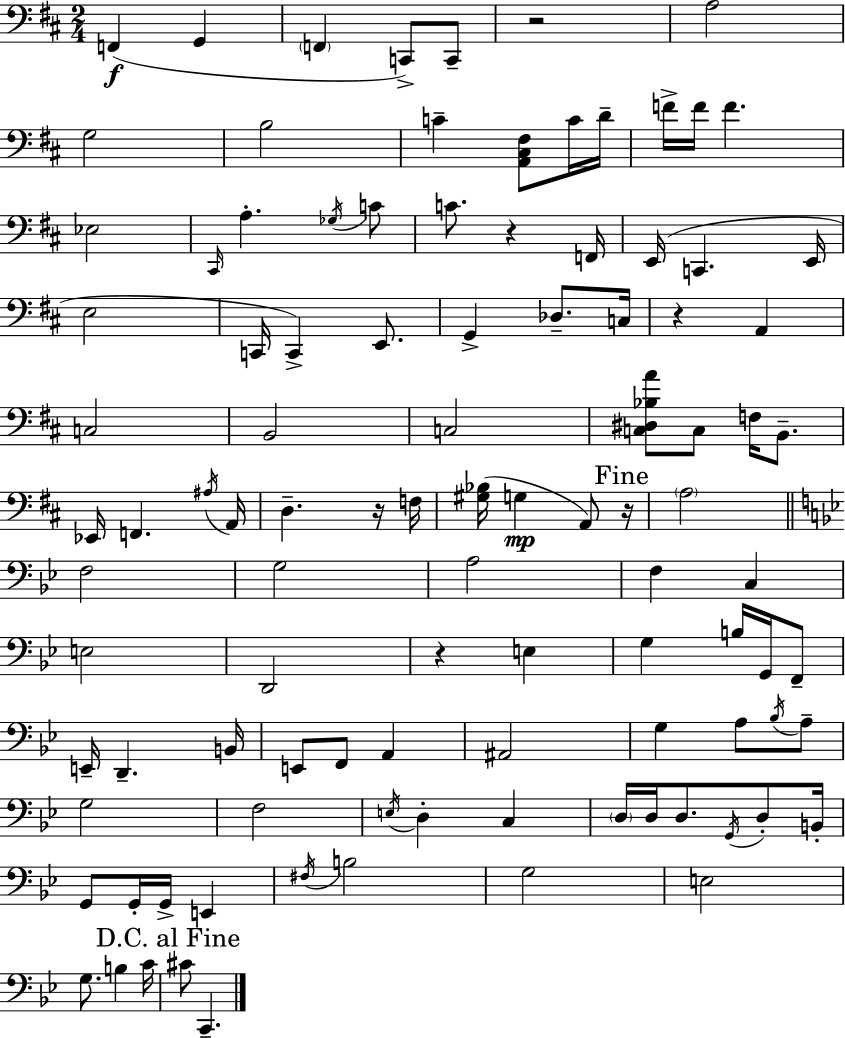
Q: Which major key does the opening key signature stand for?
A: D major